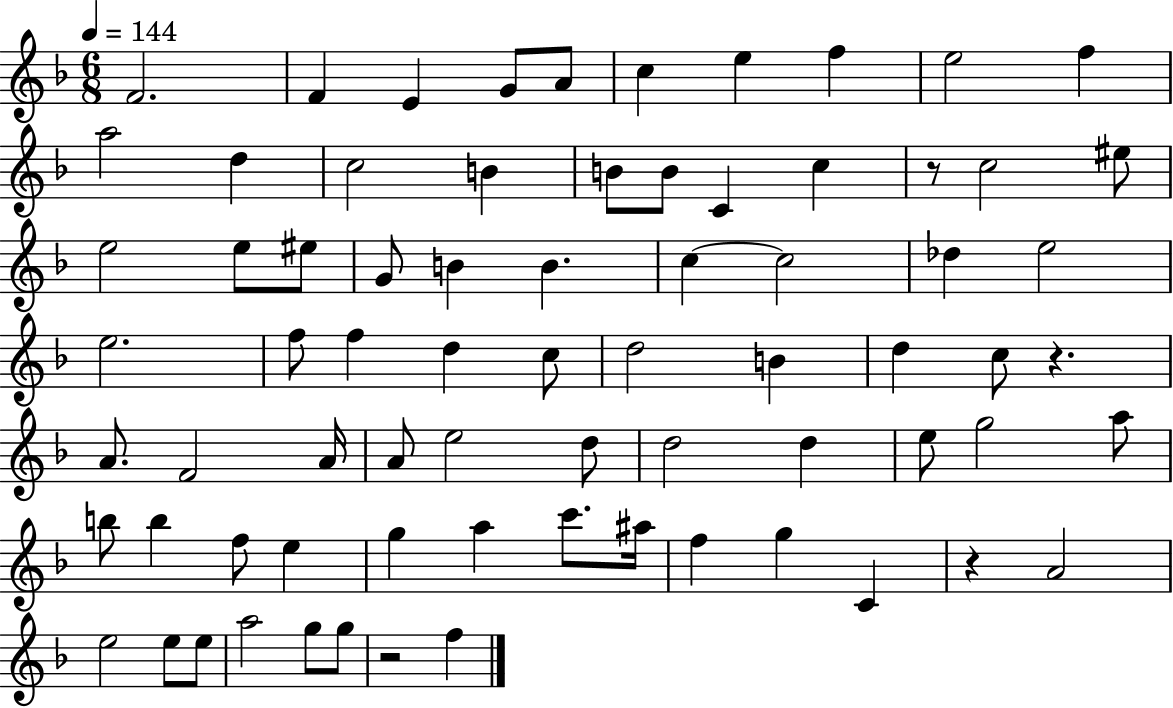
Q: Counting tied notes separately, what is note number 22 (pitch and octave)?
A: E5